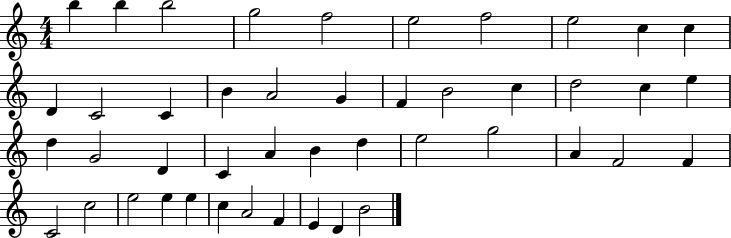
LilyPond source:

{
  \clef treble
  \numericTimeSignature
  \time 4/4
  \key c \major
  b''4 b''4 b''2 | g''2 f''2 | e''2 f''2 | e''2 c''4 c''4 | \break d'4 c'2 c'4 | b'4 a'2 g'4 | f'4 b'2 c''4 | d''2 c''4 e''4 | \break d''4 g'2 d'4 | c'4 a'4 b'4 d''4 | e''2 g''2 | a'4 f'2 f'4 | \break c'2 c''2 | e''2 e''4 e''4 | c''4 a'2 f'4 | e'4 d'4 b'2 | \break \bar "|."
}